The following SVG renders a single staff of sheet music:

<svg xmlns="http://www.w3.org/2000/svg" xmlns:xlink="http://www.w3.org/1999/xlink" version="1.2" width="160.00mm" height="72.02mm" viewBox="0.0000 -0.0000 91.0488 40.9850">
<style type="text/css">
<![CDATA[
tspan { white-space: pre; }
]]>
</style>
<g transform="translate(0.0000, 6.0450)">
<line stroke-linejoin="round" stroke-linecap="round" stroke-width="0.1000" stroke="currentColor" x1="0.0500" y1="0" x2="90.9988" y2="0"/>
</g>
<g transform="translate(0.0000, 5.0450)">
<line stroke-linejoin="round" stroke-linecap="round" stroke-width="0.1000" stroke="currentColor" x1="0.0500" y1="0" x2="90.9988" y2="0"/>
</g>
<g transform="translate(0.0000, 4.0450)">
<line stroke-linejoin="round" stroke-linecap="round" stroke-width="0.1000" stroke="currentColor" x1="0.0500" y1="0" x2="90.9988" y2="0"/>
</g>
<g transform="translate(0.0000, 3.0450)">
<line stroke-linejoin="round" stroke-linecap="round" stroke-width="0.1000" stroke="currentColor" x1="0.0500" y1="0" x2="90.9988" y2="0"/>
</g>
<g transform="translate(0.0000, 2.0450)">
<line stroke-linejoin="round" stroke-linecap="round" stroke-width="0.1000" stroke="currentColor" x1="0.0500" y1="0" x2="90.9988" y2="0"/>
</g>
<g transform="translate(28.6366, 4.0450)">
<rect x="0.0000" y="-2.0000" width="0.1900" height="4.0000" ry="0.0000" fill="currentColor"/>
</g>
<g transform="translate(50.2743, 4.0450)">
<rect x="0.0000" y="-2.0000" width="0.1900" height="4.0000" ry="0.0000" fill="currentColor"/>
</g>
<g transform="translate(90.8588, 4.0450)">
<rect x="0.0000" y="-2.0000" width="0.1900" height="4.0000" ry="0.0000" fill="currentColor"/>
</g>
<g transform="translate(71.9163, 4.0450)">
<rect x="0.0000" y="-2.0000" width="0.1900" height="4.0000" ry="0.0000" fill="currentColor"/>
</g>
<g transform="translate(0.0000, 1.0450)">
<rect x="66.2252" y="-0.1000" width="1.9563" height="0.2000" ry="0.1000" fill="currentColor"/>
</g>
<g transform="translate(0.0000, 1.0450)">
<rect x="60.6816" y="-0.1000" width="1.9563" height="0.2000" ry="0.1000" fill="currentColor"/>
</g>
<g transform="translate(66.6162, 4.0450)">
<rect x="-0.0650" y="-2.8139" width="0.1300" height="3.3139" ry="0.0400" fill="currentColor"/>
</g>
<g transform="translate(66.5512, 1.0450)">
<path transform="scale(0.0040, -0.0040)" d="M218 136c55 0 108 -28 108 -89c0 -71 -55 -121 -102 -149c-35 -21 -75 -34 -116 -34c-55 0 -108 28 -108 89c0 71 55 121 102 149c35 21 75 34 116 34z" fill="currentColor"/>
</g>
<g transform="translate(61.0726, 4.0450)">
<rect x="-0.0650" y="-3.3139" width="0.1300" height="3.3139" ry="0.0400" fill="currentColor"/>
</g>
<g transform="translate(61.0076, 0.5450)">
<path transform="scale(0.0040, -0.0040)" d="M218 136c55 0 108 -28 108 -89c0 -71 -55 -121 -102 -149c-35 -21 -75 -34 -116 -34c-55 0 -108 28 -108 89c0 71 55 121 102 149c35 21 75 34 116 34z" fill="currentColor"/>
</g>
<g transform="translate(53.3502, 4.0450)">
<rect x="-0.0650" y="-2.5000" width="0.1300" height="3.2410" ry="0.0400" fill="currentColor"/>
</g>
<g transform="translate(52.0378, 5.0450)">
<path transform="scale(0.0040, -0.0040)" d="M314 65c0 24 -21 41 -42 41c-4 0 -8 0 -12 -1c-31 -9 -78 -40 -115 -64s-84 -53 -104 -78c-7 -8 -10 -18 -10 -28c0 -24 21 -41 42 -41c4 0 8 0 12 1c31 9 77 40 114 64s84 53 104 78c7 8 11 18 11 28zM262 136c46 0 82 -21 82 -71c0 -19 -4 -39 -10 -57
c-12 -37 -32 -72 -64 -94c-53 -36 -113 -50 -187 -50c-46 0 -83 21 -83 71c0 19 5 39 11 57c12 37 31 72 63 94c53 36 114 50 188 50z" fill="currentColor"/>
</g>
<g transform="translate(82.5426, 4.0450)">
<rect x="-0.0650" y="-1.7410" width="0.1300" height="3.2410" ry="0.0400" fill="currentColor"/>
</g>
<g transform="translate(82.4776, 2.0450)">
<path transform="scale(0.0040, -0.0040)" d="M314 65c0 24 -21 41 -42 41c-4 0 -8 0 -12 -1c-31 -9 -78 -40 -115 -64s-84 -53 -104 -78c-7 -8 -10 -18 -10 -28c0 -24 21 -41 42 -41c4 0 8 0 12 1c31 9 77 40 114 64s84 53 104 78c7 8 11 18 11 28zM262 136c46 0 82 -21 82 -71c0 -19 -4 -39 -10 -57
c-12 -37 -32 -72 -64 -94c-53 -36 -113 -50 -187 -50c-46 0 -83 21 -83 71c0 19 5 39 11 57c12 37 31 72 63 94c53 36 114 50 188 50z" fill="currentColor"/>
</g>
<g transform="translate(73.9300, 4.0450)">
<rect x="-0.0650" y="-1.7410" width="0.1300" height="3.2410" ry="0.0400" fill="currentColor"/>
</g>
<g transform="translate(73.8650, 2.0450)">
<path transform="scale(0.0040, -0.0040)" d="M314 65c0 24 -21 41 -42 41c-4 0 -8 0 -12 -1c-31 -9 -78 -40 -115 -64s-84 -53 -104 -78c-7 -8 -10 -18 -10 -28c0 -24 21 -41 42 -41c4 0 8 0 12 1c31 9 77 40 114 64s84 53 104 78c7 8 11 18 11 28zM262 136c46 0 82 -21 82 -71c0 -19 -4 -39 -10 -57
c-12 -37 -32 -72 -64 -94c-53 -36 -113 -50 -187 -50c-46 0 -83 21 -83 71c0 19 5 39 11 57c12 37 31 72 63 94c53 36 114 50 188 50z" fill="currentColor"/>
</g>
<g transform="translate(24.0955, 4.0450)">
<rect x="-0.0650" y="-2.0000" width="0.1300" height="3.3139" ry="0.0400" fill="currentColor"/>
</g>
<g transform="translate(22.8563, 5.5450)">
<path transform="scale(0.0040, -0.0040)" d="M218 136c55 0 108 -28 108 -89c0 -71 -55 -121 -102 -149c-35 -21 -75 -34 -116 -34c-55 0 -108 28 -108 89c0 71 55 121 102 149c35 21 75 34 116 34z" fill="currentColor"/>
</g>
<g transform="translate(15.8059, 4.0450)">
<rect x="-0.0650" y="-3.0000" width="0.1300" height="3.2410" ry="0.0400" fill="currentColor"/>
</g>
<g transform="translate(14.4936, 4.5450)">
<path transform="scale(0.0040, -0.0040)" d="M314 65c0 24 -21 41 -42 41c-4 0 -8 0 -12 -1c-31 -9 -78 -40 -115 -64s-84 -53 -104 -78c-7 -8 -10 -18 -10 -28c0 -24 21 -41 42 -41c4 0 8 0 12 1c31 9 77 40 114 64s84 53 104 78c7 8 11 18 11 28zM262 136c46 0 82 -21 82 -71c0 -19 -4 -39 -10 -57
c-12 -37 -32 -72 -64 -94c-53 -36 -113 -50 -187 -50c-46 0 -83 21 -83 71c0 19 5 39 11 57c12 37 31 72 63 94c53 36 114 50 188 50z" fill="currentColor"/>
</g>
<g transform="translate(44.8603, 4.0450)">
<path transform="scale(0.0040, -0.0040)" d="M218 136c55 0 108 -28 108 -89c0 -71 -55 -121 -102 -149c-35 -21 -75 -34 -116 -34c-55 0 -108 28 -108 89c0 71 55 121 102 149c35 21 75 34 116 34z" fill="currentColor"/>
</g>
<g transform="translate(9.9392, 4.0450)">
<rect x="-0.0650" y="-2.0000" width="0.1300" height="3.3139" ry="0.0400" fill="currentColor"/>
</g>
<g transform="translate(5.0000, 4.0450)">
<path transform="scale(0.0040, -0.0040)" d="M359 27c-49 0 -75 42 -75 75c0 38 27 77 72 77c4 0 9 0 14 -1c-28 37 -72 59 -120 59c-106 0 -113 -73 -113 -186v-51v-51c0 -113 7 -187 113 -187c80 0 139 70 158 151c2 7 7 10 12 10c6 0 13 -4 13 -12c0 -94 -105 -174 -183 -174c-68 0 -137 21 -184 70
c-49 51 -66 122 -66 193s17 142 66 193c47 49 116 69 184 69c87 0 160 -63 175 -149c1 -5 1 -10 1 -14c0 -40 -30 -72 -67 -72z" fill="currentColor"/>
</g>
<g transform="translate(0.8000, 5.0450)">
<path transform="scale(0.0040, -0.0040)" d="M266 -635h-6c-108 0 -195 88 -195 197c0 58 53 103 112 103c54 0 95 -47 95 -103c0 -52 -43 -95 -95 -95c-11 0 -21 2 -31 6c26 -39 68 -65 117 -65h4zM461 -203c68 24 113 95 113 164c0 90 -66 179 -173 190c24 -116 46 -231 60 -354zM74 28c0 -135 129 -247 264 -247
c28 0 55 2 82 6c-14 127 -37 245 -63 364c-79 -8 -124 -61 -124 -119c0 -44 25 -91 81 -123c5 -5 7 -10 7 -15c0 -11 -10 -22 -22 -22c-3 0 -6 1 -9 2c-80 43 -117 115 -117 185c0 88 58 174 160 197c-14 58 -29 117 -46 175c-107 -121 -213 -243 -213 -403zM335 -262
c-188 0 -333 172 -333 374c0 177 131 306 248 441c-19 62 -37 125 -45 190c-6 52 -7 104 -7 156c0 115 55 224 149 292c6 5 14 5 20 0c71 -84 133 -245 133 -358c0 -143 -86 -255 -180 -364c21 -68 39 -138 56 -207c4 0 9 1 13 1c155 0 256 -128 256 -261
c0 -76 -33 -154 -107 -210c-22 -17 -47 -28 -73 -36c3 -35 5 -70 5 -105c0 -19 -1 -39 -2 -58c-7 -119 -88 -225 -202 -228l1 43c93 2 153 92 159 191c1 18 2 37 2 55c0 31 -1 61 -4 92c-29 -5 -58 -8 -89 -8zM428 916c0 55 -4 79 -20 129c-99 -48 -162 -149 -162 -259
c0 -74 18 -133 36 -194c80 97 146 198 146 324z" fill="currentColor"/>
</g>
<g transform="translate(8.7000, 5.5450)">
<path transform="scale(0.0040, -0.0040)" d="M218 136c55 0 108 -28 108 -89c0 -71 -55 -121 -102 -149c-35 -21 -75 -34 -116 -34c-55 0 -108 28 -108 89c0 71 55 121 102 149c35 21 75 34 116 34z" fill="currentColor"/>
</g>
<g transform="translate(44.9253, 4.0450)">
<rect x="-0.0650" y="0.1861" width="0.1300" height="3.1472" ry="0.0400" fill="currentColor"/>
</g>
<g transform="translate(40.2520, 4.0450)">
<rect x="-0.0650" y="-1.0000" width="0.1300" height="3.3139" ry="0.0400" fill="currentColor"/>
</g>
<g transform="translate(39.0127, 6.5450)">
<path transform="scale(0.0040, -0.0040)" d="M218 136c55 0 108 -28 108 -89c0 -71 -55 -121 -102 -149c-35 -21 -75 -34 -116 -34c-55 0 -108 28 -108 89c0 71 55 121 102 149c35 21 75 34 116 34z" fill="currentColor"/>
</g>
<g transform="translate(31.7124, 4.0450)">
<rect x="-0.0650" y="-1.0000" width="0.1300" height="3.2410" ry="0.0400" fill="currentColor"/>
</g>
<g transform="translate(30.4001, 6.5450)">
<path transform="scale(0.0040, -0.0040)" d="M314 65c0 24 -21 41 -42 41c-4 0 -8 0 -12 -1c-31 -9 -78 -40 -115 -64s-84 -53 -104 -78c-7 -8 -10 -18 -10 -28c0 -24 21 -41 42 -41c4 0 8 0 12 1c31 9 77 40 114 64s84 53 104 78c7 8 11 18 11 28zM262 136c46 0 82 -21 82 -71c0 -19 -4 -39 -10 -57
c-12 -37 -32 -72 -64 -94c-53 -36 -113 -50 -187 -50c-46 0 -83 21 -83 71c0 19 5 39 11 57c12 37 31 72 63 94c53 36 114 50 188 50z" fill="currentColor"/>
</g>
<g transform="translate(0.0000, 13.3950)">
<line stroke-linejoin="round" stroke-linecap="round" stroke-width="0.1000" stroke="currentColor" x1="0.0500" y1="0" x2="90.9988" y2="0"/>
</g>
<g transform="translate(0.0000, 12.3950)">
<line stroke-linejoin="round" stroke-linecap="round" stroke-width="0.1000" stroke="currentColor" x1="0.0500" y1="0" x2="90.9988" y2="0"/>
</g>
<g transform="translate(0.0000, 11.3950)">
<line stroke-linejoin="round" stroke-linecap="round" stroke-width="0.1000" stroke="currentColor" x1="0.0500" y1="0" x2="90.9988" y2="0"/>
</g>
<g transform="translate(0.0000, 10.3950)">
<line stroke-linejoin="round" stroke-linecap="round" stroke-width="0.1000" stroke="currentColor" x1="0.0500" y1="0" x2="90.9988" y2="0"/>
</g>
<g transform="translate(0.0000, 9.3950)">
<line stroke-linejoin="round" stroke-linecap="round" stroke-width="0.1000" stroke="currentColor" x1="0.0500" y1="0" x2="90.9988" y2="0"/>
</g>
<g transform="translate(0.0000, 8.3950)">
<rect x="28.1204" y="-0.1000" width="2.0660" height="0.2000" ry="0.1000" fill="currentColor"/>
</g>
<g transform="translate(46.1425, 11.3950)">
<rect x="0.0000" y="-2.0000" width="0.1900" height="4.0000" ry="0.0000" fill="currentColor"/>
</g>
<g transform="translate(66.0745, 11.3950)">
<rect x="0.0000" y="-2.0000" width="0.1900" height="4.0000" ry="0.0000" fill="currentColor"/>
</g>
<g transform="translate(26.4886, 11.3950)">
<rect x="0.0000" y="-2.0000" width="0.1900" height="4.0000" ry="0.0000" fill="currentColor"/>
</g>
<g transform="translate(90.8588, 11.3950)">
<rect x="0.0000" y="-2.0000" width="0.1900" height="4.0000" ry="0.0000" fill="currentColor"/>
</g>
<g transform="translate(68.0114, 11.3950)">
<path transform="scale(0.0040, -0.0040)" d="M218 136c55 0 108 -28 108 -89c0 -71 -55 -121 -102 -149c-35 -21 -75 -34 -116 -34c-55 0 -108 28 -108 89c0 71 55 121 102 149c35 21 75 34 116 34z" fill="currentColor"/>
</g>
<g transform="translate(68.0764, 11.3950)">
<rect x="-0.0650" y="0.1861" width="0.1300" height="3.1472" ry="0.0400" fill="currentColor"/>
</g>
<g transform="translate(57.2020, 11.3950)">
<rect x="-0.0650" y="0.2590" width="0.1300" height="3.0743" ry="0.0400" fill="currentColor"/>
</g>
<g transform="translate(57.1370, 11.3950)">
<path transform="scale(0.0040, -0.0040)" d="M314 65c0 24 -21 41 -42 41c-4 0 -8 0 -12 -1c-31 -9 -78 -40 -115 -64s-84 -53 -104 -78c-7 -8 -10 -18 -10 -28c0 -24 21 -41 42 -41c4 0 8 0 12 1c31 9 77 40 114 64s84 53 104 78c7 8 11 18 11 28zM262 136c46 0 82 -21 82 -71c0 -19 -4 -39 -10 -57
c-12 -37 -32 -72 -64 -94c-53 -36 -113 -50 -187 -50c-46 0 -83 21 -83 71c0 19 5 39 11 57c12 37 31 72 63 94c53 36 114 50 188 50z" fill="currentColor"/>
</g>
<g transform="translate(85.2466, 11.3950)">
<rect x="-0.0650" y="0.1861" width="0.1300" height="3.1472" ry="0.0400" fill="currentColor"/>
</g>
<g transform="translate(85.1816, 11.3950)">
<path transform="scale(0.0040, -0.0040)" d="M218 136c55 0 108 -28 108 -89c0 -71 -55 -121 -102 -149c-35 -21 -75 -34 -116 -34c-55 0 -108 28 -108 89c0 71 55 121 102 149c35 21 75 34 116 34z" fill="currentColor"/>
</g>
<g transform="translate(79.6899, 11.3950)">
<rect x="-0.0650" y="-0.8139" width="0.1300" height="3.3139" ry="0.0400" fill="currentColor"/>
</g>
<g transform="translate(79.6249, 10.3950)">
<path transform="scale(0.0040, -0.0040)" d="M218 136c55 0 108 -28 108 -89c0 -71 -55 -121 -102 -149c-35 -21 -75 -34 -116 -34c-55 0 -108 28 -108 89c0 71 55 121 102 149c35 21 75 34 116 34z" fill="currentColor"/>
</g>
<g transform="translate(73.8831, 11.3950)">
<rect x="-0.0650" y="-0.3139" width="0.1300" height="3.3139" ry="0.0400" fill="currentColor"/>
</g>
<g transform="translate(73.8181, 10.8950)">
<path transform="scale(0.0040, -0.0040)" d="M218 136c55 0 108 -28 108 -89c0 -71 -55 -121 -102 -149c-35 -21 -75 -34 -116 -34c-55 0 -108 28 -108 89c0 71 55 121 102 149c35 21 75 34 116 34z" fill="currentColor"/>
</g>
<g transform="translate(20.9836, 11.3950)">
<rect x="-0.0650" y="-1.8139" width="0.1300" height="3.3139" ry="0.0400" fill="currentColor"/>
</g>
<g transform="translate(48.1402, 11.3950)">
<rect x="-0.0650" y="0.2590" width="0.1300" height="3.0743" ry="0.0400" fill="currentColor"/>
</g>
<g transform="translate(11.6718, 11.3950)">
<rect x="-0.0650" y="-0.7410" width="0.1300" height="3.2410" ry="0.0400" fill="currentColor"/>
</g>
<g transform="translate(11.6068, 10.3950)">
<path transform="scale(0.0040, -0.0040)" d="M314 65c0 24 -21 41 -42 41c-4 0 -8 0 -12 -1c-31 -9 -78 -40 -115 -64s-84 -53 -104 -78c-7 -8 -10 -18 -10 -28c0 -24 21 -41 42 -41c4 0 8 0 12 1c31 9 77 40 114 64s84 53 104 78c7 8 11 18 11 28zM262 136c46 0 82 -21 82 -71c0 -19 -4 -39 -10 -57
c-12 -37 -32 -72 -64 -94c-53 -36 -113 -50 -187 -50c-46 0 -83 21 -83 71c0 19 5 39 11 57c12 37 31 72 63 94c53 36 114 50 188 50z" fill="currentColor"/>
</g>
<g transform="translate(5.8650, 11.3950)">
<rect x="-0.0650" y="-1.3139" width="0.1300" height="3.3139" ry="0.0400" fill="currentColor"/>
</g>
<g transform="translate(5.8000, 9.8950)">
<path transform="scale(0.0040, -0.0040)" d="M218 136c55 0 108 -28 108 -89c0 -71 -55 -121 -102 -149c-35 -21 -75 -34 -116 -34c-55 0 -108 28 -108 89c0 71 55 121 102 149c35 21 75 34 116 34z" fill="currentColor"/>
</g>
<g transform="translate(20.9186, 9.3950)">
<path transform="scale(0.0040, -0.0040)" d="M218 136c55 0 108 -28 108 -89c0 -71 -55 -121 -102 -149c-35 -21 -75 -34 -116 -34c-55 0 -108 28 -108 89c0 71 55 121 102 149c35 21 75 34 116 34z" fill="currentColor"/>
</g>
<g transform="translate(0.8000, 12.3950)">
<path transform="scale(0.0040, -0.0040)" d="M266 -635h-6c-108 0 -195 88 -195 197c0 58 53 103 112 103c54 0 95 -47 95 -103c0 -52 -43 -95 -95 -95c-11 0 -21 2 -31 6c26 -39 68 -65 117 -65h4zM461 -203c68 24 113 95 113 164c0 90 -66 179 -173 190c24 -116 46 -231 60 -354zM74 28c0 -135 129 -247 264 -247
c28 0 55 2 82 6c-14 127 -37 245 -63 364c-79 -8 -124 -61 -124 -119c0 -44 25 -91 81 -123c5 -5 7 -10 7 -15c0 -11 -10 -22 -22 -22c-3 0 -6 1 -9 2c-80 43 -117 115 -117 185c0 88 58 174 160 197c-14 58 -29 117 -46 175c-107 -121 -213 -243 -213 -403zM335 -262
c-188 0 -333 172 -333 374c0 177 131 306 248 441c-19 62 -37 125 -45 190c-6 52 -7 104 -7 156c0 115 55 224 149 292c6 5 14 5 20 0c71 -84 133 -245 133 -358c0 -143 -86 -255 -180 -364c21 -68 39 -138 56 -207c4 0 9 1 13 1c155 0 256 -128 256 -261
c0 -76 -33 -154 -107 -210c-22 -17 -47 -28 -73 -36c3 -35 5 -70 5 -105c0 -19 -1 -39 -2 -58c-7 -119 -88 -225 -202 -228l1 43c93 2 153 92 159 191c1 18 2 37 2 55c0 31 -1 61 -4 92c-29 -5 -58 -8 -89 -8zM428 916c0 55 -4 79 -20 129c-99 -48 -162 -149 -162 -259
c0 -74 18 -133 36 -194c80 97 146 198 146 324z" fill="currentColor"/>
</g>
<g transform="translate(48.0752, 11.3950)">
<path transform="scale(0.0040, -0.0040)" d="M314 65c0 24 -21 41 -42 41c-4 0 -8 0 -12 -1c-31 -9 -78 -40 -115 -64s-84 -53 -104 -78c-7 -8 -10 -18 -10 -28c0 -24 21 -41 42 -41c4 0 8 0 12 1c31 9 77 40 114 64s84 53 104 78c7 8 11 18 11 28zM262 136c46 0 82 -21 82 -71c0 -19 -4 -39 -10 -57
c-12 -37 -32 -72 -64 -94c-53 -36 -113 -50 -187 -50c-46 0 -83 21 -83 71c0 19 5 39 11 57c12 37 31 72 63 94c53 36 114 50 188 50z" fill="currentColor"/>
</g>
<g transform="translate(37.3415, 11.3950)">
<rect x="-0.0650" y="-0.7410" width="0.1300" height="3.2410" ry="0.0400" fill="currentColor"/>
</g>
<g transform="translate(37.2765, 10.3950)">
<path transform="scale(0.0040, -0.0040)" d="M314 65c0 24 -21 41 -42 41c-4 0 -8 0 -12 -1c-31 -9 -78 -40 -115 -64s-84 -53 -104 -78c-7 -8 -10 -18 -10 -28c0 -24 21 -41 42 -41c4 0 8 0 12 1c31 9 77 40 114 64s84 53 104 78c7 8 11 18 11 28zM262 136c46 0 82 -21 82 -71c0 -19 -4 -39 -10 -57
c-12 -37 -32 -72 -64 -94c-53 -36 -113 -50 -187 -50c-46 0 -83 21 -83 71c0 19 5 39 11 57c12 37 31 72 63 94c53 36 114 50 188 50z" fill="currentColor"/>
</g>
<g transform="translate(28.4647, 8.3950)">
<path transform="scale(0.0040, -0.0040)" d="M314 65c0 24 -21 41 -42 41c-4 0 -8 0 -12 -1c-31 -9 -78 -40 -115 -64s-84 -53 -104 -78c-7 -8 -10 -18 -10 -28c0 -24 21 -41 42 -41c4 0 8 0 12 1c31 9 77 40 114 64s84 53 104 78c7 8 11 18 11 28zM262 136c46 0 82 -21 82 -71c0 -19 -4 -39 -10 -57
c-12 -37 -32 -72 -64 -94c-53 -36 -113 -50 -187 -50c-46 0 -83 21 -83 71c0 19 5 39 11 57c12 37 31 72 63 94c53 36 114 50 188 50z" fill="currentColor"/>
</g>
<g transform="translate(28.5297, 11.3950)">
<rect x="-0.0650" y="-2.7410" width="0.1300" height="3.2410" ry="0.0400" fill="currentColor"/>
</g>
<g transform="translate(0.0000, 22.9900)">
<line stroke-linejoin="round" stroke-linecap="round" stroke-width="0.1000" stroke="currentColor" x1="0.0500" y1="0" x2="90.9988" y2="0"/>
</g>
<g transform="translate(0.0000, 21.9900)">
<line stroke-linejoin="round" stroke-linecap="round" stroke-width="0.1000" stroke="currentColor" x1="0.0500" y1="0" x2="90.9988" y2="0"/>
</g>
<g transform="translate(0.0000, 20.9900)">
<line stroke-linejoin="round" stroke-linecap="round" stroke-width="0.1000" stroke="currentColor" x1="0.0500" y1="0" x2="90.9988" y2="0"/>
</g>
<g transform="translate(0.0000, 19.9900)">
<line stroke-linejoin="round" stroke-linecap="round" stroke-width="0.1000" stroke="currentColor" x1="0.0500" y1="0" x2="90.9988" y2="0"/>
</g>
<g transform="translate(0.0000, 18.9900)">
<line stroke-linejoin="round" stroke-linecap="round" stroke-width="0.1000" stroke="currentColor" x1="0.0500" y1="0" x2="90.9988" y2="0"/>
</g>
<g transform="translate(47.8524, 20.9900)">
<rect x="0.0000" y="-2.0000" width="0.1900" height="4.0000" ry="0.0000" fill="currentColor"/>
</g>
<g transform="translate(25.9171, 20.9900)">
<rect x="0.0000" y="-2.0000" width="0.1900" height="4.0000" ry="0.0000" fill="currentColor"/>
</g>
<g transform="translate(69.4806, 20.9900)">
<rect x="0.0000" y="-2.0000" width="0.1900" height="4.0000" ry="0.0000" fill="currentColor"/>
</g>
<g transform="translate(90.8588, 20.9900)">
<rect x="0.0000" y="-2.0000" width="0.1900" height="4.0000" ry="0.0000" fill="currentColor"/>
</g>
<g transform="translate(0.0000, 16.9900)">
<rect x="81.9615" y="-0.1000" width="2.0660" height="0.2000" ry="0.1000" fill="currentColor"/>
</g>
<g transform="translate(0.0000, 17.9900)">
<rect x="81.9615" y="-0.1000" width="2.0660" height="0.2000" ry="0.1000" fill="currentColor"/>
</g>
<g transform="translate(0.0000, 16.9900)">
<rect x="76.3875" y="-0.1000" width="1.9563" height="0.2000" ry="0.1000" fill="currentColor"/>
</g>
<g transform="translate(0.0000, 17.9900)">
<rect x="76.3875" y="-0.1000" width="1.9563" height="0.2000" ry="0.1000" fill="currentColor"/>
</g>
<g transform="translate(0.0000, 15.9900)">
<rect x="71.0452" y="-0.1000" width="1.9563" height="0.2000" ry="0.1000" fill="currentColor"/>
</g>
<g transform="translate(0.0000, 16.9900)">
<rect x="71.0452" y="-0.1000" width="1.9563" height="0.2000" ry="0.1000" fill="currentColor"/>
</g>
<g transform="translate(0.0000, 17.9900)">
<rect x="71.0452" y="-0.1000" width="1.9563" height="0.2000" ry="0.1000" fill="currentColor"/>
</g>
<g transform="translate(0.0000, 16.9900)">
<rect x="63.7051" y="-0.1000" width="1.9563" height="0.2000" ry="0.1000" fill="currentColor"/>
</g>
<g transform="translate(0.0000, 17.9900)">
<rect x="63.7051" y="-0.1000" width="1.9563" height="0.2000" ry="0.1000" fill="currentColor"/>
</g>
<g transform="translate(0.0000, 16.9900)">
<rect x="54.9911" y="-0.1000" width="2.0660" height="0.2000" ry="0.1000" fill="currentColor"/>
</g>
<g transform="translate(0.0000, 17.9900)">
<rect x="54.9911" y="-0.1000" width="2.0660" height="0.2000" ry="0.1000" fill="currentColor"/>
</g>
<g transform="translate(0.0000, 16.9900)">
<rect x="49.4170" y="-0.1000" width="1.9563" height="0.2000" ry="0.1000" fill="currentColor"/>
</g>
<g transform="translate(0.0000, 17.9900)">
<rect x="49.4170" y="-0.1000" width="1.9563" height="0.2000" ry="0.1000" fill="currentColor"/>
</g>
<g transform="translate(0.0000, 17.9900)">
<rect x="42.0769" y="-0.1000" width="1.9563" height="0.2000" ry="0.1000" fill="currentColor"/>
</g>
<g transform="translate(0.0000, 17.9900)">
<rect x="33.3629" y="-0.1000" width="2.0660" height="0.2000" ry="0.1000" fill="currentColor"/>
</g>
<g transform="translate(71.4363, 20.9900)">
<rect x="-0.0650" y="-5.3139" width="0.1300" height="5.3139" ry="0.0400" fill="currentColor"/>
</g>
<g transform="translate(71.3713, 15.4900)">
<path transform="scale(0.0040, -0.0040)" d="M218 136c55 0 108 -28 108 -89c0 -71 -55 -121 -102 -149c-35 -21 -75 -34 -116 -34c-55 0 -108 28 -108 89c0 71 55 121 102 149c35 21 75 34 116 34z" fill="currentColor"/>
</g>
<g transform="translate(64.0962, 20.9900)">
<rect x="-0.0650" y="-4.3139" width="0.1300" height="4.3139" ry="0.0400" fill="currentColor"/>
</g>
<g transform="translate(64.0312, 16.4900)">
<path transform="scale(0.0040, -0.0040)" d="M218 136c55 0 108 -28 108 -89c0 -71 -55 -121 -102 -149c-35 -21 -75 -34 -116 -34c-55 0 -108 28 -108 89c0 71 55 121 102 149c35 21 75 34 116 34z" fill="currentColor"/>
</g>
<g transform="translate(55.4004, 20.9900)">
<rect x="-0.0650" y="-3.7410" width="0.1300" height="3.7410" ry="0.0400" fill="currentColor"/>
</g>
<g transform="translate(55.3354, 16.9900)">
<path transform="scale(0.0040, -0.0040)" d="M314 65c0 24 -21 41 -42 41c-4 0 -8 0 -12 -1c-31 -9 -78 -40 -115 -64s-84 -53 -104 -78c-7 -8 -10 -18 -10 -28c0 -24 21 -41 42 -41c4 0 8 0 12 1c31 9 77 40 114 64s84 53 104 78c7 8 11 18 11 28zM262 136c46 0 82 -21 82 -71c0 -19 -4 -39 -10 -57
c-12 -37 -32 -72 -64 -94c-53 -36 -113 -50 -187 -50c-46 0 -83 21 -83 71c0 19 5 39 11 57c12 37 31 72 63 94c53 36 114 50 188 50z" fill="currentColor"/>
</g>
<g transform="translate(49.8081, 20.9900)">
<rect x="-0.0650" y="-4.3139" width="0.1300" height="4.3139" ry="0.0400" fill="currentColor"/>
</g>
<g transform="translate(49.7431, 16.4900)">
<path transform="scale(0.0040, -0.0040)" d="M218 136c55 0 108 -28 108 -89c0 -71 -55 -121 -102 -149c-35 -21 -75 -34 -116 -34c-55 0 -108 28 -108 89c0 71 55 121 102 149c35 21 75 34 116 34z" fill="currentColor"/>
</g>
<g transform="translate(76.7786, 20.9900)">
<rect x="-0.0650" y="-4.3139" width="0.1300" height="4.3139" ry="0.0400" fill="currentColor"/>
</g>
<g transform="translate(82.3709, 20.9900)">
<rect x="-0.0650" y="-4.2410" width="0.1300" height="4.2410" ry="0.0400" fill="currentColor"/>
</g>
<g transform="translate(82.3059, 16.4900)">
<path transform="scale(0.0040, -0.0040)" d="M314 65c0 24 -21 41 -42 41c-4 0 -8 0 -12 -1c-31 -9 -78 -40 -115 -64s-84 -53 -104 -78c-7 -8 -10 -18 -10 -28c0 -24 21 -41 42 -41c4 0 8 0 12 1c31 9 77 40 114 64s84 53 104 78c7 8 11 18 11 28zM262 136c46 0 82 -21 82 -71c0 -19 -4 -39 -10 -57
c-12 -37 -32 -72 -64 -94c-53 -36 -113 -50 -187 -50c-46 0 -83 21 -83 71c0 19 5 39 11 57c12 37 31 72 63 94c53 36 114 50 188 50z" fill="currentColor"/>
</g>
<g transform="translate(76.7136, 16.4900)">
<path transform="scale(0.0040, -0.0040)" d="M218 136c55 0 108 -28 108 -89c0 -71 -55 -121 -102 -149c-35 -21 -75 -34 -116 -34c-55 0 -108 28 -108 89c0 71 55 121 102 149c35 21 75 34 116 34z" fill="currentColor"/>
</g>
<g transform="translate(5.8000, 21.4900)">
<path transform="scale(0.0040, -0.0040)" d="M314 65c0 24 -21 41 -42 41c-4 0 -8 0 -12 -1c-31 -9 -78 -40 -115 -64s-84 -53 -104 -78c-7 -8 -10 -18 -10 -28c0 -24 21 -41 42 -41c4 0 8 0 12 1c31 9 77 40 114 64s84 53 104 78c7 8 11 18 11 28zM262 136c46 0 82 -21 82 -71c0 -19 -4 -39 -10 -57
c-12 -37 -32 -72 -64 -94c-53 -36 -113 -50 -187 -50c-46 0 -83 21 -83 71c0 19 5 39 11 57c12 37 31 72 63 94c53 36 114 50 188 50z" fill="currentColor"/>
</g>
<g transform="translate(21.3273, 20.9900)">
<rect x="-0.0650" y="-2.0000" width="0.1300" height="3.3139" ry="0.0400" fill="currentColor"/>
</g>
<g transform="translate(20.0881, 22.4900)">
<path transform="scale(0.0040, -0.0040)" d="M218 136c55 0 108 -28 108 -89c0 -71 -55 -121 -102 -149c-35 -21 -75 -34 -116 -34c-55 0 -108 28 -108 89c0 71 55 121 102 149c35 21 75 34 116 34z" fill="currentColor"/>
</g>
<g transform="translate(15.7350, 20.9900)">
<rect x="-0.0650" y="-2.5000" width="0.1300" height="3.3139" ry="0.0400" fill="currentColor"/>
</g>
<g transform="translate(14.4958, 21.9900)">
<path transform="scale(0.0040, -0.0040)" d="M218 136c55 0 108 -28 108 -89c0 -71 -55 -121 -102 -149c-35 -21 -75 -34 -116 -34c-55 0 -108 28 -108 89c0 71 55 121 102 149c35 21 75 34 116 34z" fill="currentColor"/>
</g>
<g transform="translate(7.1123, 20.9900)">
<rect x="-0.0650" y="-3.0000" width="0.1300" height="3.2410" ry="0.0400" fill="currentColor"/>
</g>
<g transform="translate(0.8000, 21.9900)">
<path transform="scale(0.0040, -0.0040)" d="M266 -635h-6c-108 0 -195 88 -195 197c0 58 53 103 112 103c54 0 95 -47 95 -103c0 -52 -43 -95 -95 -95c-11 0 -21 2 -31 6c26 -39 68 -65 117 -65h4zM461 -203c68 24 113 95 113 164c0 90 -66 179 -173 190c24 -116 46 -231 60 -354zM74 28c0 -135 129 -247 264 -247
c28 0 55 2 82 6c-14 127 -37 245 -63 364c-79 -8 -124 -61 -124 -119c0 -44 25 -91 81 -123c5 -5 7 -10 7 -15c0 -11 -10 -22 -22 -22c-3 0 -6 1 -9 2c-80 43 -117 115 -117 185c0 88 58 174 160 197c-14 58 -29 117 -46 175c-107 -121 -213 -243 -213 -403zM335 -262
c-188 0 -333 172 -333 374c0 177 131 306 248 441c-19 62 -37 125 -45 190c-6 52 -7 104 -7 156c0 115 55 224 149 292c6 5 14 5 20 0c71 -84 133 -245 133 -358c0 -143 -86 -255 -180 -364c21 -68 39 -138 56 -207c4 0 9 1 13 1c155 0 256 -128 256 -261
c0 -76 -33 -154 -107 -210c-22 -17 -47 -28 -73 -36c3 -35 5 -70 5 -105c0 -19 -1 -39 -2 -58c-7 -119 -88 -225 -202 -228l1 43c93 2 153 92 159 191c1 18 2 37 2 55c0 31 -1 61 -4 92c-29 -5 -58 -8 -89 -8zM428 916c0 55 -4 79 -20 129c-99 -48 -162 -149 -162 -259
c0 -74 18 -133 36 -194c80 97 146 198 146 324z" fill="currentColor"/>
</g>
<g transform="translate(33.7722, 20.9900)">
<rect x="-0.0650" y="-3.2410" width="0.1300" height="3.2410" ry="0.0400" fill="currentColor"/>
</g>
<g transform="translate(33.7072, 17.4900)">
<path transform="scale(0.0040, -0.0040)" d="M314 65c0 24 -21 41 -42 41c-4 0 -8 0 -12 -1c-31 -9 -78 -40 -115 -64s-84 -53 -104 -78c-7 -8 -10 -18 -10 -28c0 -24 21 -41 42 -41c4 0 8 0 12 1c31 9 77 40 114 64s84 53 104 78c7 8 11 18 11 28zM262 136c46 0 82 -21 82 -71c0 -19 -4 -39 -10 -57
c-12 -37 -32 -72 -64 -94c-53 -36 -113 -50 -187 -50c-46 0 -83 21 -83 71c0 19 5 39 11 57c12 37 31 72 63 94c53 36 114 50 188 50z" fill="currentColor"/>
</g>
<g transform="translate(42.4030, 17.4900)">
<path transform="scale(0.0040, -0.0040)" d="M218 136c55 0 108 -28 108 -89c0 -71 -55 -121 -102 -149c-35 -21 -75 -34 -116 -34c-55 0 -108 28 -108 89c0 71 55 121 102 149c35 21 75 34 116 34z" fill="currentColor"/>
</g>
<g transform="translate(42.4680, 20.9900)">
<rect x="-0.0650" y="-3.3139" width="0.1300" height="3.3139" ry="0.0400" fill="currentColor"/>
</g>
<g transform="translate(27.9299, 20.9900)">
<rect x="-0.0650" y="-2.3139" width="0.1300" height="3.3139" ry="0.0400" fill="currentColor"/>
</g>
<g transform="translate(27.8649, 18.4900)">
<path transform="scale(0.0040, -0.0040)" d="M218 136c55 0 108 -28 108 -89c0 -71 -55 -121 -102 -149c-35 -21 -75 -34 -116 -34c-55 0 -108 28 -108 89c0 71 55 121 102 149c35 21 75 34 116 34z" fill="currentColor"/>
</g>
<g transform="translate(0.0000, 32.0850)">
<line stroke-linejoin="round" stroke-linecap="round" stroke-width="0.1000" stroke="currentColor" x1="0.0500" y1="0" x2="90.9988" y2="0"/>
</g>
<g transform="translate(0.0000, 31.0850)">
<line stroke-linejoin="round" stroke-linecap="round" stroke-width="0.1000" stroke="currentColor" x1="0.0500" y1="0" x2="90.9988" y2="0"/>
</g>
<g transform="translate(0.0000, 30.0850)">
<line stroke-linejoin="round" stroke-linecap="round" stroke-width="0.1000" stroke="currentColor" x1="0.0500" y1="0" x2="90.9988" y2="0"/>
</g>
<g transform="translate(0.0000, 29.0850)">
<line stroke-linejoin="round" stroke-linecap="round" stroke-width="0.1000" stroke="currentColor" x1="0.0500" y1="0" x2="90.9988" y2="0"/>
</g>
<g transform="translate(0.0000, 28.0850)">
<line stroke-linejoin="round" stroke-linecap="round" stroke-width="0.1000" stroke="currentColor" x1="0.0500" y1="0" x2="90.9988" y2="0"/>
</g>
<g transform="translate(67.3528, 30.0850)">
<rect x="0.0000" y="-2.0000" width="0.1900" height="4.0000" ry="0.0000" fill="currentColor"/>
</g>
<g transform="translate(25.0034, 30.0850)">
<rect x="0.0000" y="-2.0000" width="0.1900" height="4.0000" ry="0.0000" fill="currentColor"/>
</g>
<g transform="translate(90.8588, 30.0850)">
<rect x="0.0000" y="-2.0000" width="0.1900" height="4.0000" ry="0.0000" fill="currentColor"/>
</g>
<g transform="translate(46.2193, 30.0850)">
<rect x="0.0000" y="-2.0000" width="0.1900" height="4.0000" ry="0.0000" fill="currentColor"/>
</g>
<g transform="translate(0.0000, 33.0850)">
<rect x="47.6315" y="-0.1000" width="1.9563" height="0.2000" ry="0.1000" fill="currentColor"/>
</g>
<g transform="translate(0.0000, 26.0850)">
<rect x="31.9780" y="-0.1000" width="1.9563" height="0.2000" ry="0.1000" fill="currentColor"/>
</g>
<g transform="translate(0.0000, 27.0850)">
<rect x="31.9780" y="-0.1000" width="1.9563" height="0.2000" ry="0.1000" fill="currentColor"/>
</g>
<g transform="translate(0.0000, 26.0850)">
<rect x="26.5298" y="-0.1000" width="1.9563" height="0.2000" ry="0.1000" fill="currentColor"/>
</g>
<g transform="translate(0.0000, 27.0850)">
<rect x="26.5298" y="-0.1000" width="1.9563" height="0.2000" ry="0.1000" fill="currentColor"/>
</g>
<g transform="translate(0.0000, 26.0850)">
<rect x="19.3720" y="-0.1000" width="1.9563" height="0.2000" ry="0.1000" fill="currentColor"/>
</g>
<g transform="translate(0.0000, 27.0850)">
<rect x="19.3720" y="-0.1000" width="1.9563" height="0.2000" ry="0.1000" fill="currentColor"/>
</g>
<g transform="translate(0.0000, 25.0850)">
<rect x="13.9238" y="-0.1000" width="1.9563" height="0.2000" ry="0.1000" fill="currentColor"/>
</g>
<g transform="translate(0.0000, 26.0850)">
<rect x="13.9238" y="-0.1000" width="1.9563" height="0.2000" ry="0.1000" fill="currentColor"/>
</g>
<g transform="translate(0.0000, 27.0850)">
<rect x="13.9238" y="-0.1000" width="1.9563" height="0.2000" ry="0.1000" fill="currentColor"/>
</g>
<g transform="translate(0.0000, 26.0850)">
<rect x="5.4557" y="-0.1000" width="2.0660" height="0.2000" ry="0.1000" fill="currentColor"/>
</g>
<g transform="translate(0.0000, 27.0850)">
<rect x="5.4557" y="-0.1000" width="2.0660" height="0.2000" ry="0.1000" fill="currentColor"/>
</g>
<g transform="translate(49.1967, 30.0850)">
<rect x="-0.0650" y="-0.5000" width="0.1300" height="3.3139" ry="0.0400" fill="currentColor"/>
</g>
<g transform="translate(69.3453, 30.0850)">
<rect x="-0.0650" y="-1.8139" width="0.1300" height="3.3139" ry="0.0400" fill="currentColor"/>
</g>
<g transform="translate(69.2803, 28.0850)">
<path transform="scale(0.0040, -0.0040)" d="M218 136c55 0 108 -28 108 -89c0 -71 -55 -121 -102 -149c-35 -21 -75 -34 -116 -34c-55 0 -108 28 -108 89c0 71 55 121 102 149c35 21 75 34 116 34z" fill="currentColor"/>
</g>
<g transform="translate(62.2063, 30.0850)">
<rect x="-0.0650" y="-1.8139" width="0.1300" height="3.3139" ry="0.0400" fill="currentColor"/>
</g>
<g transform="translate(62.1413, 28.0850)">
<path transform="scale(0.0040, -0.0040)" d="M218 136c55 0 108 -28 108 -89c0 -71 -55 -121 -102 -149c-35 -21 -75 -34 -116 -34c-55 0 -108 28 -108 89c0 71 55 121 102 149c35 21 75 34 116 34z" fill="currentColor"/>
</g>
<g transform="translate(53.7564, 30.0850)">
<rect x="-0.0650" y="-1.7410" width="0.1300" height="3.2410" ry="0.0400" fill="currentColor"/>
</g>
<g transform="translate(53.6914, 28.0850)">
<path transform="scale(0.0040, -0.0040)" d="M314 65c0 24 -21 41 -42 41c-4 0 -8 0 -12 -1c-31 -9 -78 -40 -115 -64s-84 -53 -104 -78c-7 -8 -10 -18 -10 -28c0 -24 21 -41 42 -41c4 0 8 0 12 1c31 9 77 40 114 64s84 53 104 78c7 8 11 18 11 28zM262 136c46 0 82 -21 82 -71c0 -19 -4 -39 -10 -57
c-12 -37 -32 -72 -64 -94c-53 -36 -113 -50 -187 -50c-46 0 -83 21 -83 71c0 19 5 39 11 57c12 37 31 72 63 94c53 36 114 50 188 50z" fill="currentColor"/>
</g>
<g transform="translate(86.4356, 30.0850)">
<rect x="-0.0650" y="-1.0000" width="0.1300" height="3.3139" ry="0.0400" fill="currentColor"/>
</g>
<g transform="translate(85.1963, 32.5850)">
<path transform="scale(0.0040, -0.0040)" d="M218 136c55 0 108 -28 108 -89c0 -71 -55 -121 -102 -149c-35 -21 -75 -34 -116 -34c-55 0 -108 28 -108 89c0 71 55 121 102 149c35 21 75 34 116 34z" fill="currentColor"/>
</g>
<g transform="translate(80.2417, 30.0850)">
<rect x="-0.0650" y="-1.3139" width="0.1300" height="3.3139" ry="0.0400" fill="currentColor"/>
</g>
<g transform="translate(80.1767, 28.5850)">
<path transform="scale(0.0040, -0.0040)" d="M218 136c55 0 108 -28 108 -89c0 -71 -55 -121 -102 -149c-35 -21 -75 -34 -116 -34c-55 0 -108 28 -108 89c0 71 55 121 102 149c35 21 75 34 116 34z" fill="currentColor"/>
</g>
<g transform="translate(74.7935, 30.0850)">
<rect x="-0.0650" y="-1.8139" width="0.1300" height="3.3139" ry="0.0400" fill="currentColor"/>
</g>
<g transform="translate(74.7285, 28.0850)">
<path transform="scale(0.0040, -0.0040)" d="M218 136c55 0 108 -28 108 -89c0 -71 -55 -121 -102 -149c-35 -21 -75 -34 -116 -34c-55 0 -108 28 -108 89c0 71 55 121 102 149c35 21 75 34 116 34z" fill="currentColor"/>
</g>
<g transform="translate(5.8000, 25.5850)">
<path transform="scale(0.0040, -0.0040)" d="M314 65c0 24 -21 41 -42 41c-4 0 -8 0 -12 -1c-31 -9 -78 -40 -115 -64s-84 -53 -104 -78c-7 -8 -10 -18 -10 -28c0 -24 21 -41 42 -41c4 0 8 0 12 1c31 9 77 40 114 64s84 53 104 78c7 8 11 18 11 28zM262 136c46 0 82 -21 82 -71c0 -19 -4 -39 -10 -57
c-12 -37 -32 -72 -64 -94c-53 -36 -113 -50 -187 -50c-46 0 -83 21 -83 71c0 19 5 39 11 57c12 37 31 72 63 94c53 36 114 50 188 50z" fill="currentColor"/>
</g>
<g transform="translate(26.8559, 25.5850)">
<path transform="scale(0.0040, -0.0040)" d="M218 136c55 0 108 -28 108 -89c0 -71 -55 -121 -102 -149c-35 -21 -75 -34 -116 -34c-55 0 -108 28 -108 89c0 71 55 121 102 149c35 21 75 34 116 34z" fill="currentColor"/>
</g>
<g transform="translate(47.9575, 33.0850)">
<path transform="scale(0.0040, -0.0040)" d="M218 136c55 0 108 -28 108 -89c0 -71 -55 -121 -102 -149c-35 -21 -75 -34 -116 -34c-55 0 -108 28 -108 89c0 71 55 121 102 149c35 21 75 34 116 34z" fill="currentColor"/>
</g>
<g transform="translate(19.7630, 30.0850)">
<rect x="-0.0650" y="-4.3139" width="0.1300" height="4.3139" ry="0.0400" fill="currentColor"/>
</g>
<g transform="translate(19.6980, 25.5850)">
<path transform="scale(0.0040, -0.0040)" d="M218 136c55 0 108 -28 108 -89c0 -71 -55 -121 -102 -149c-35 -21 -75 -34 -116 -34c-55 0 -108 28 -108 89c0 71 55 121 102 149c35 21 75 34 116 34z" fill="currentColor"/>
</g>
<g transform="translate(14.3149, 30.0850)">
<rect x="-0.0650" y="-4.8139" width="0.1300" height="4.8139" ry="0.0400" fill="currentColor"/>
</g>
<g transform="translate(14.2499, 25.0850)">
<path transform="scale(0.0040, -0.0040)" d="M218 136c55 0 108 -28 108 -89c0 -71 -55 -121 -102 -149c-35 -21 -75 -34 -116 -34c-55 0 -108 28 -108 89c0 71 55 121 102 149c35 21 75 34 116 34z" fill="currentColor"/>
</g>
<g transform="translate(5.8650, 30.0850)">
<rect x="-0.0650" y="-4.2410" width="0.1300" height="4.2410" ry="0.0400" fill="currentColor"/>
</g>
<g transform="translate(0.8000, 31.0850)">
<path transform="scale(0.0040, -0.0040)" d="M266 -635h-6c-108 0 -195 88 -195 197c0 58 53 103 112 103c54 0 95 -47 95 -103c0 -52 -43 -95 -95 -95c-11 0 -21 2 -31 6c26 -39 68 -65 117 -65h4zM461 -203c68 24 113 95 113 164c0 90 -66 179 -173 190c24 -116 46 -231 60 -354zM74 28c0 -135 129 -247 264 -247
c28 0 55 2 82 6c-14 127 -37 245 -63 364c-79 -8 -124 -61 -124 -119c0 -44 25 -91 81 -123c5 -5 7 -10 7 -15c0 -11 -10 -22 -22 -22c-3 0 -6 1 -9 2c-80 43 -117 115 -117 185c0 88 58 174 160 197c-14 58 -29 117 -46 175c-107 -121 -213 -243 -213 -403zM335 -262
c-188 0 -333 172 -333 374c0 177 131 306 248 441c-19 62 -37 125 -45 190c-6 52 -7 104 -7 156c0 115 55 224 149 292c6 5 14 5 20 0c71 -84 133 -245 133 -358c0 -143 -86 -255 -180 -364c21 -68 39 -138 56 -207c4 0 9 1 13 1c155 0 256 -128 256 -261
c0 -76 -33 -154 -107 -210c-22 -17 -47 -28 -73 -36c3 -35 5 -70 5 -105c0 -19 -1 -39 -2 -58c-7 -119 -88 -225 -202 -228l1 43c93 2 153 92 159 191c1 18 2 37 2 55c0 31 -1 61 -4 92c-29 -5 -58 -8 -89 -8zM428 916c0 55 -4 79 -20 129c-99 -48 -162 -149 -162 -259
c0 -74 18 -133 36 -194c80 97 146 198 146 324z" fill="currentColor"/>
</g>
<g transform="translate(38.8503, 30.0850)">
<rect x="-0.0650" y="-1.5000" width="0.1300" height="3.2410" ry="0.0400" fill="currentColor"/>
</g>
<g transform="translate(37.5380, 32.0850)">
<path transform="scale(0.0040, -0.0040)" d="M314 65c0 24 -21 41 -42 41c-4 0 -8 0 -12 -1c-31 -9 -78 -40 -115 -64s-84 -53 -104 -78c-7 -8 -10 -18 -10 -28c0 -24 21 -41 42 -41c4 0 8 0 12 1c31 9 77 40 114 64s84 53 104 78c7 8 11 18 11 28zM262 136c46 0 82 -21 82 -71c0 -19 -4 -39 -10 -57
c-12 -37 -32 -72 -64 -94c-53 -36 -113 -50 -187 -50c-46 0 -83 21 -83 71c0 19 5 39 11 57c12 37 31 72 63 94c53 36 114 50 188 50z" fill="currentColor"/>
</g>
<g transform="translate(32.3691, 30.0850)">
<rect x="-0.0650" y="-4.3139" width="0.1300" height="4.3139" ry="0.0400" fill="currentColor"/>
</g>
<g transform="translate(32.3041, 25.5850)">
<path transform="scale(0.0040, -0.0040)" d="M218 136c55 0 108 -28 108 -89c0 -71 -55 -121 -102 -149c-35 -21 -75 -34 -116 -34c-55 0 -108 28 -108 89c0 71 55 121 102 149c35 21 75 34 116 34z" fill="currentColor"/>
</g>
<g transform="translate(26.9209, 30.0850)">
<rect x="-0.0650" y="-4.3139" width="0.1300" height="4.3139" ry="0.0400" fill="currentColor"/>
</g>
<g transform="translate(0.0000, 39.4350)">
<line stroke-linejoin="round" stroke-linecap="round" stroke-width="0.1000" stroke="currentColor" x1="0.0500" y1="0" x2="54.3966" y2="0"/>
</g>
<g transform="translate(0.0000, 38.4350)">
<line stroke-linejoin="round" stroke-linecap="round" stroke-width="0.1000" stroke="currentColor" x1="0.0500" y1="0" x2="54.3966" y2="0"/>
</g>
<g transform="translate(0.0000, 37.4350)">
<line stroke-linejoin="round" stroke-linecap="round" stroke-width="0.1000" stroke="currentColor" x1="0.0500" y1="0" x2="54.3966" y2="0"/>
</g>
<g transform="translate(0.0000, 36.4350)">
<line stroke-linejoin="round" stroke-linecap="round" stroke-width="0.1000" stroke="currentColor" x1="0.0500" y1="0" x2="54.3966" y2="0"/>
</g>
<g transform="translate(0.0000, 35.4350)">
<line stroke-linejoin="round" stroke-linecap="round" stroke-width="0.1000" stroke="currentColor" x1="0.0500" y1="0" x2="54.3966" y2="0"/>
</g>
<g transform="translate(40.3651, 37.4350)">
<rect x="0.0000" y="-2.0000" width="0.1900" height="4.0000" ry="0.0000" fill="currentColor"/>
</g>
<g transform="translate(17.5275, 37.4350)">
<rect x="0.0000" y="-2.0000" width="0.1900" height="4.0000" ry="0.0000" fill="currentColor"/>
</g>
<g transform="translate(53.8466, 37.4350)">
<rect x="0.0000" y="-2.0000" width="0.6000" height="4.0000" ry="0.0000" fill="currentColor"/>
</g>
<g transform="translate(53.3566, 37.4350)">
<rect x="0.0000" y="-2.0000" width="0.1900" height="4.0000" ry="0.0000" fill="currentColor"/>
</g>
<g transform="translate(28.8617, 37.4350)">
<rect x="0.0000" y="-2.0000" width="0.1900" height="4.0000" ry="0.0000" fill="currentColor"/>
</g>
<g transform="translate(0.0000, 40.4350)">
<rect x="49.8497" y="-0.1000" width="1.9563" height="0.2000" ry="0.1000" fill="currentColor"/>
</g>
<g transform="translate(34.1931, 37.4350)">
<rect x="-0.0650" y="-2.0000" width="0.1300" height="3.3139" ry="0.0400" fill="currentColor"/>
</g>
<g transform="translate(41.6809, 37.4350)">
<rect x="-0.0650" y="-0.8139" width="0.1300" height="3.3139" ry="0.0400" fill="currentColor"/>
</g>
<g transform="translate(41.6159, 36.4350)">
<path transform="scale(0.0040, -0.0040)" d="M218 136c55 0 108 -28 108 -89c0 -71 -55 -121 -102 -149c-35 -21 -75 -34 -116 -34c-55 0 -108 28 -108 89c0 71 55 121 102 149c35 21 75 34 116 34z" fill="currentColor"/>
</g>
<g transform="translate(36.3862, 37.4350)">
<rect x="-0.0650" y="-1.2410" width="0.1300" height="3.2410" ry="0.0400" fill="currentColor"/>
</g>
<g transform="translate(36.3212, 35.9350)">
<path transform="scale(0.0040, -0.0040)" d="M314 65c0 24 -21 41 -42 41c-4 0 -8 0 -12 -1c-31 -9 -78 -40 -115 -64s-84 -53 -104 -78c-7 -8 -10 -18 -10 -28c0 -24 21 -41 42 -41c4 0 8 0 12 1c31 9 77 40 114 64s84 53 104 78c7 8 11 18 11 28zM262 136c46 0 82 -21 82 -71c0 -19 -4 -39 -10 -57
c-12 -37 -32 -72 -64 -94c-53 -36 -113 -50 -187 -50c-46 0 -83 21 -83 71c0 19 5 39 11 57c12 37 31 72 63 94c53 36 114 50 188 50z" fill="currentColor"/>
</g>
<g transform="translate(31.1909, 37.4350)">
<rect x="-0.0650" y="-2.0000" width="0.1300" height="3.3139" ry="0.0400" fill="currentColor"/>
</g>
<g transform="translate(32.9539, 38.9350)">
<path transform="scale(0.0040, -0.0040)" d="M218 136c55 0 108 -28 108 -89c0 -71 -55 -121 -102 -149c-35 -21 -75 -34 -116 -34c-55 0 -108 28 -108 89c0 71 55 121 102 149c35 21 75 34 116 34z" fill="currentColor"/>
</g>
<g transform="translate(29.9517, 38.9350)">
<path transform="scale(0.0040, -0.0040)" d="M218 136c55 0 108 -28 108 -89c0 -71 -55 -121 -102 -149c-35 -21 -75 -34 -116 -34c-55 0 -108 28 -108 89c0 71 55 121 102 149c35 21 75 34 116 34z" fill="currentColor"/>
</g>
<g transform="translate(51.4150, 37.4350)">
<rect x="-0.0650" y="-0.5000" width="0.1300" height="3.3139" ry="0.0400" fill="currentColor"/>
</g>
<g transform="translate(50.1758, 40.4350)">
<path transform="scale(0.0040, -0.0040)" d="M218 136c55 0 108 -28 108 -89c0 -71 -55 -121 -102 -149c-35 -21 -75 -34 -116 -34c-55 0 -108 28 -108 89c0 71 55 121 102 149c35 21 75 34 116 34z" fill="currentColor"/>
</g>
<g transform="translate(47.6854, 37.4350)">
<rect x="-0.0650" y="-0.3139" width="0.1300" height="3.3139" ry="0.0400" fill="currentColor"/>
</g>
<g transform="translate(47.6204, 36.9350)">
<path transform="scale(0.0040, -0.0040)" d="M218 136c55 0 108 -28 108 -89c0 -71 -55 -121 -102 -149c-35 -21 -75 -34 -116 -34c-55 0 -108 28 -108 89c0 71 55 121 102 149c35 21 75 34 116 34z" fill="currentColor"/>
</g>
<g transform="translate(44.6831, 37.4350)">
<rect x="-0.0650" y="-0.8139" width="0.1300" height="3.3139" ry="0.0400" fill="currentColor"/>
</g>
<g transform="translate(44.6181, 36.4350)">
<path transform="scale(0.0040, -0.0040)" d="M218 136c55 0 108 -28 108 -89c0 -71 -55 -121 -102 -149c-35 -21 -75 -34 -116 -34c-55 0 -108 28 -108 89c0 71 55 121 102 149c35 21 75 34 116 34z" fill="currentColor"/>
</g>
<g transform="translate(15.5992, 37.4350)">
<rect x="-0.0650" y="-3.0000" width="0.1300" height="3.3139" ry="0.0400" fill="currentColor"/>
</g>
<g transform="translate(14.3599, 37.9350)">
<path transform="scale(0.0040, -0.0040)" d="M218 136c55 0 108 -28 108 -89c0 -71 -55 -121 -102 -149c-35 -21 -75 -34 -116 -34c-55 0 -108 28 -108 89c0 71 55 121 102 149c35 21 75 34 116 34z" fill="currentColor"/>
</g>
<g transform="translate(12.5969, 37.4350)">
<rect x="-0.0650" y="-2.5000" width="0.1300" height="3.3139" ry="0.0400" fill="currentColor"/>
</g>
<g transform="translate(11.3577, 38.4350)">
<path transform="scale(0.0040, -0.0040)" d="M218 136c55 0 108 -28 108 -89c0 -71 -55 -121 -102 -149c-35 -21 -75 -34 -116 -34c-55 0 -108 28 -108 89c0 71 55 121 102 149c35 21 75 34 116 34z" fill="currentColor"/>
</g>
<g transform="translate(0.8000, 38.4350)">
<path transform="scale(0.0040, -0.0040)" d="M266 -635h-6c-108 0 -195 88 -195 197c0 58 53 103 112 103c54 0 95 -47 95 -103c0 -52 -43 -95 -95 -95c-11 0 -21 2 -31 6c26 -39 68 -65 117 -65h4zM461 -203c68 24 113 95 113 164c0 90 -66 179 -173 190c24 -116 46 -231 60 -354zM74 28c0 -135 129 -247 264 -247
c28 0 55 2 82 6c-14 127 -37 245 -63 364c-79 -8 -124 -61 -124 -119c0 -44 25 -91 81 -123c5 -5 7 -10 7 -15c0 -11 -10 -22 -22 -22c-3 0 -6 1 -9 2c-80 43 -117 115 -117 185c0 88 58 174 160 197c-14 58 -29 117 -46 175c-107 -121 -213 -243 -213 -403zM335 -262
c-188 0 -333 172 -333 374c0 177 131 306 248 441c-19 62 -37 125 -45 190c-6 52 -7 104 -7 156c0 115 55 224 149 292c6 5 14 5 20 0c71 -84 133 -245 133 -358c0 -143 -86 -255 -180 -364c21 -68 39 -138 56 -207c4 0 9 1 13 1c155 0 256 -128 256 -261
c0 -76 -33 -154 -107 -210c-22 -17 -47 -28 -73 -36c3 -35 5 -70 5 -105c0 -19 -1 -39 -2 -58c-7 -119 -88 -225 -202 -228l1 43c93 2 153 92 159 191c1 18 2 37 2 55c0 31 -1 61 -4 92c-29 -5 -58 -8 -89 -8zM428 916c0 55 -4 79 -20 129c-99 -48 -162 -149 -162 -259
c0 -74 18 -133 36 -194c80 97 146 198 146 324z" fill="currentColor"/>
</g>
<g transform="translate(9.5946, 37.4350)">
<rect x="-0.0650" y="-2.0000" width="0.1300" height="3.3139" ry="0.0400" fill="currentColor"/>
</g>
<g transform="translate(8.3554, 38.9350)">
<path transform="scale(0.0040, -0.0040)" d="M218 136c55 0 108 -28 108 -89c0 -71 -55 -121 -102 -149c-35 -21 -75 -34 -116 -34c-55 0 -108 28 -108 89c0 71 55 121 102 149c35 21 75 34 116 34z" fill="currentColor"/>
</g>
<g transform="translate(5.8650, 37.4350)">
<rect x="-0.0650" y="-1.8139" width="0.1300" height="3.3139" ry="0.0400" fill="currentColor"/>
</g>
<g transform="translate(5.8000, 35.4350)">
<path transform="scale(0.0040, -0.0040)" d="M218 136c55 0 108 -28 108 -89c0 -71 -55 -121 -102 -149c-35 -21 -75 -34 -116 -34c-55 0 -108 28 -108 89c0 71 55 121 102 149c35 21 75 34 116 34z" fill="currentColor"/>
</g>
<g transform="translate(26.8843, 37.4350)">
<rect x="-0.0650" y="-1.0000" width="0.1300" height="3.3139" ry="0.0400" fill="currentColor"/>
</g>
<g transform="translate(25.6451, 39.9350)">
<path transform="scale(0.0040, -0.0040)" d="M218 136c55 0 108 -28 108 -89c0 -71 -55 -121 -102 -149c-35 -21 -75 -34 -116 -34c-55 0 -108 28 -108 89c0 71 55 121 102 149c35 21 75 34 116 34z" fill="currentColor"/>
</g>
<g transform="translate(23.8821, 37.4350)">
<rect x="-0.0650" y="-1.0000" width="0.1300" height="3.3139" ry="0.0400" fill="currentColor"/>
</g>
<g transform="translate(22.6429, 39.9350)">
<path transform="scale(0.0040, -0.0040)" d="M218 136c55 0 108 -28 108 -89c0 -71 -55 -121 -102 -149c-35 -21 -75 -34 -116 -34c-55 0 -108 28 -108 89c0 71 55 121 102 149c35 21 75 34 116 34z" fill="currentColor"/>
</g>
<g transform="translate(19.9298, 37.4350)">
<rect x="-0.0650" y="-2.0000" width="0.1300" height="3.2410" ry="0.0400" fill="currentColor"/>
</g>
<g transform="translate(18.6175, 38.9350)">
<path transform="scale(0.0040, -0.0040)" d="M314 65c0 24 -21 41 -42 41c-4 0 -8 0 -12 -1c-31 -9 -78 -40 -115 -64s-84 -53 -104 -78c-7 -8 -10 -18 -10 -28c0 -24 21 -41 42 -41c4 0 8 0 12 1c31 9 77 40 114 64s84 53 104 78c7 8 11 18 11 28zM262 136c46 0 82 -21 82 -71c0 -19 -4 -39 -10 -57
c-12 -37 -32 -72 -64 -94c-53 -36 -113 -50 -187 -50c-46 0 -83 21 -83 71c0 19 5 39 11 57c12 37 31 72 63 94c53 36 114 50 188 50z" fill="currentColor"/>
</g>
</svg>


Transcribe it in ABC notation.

X:1
T:
M:C
L:1/8
K:C
F2 A4 F2 | D4 D2 B2 | G4 b2 a2 | f4 f4 |
e2 d4 f2 | a4 d4 | B4 B4 | B2 c2 d2 B2 |
A4 G2 F2 | g2 b4 b2 | d'2 c'4 d'2 | f'2 d'2 d'4 |
d'4 e'2 d'2 | d'2 d'2 E4 | C2 f4 f2 | f2 f2 e2 D2 |
f2 F2 G2 A2 | F4 D2 D2 | F2 F2 e4 | d2 d2 c2 C2 |]